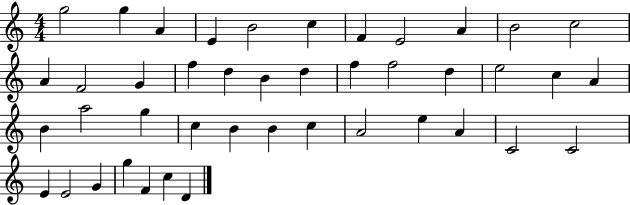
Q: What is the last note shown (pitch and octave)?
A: D4